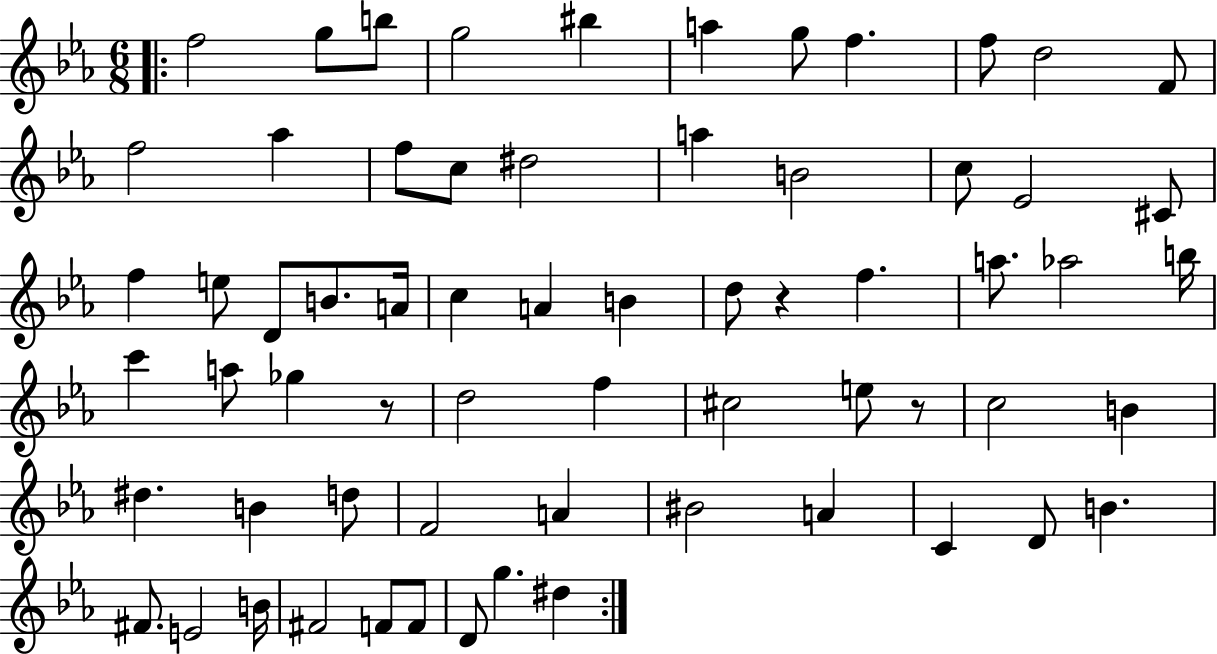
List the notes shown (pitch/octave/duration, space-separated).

F5/h G5/e B5/e G5/h B#5/q A5/q G5/e F5/q. F5/e D5/h F4/e F5/h Ab5/q F5/e C5/e D#5/h A5/q B4/h C5/e Eb4/h C#4/e F5/q E5/e D4/e B4/e. A4/s C5/q A4/q B4/q D5/e R/q F5/q. A5/e. Ab5/h B5/s C6/q A5/e Gb5/q R/e D5/h F5/q C#5/h E5/e R/e C5/h B4/q D#5/q. B4/q D5/e F4/h A4/q B#4/h A4/q C4/q D4/e B4/q. F#4/e. E4/h B4/s F#4/h F4/e F4/e D4/e G5/q. D#5/q